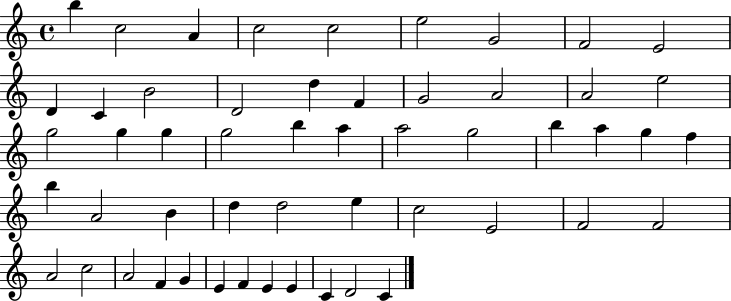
{
  \clef treble
  \time 4/4
  \defaultTimeSignature
  \key c \major
  b''4 c''2 a'4 | c''2 c''2 | e''2 g'2 | f'2 e'2 | \break d'4 c'4 b'2 | d'2 d''4 f'4 | g'2 a'2 | a'2 e''2 | \break g''2 g''4 g''4 | g''2 b''4 a''4 | a''2 g''2 | b''4 a''4 g''4 f''4 | \break b''4 a'2 b'4 | d''4 d''2 e''4 | c''2 e'2 | f'2 f'2 | \break a'2 c''2 | a'2 f'4 g'4 | e'4 f'4 e'4 e'4 | c'4 d'2 c'4 | \break \bar "|."
}